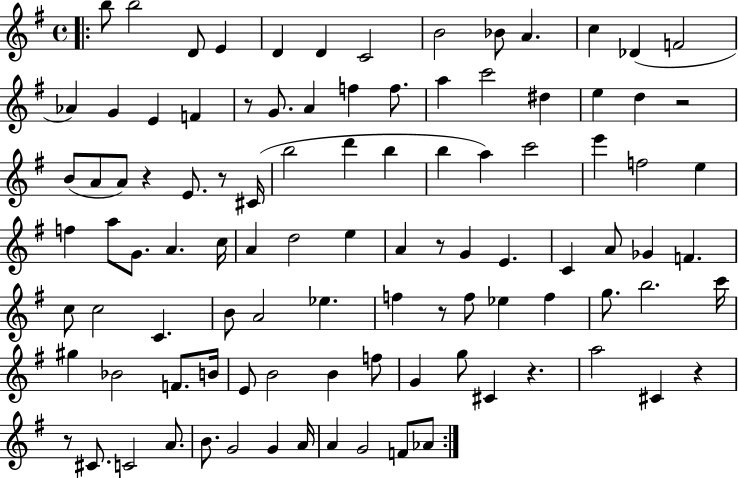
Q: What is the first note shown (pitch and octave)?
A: B5